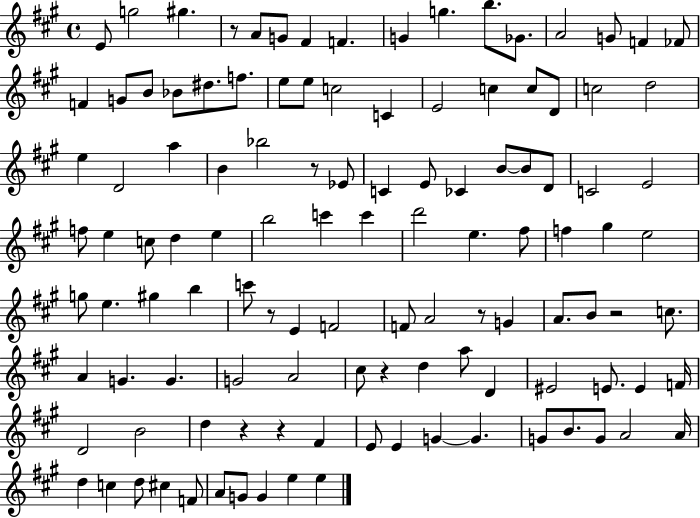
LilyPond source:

{
  \clef treble
  \time 4/4
  \defaultTimeSignature
  \key a \major
  e'8 g''2 gis''4. | r8 a'8 g'8 fis'4 f'4. | g'4 g''4. b''8. ges'8. | a'2 g'8 f'4 fes'8 | \break f'4 g'8 b'8 bes'8 dis''8. f''8. | e''8 e''8 c''2 c'4 | e'2 c''4 c''8 d'8 | c''2 d''2 | \break e''4 d'2 a''4 | b'4 bes''2 r8 ees'8 | c'4 e'8 ces'4 b'8~ b'8 d'8 | c'2 e'2 | \break f''8 e''4 c''8 d''4 e''4 | b''2 c'''4 c'''4 | d'''2 e''4. fis''8 | f''4 gis''4 e''2 | \break g''8 e''4. gis''4 b''4 | c'''8 r8 e'4 f'2 | f'8 a'2 r8 g'4 | a'8. b'8 r2 c''8. | \break a'4 g'4. g'4. | g'2 a'2 | cis''8 r4 d''4 a''8 d'4 | eis'2 e'8. e'4 f'16 | \break d'2 b'2 | d''4 r4 r4 fis'4 | e'8 e'4 g'4~ g'4. | g'8 b'8. g'8 a'2 a'16 | \break d''4 c''4 d''8 cis''4 f'8 | a'8 g'8 g'4 e''4 e''4 | \bar "|."
}